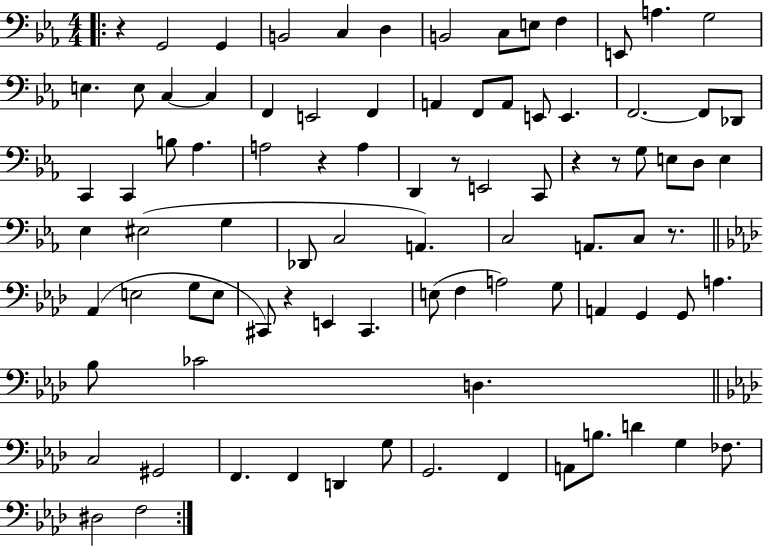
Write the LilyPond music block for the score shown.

{
  \clef bass
  \numericTimeSignature
  \time 4/4
  \key ees \major
  \repeat volta 2 { \bar ".|:" r4 g,2 g,4 | b,2 c4 d4 | b,2 c8 e8 f4 | e,8 a4. g2 | \break e4. e8 c4~ c4 | f,4 e,2 f,4 | a,4 f,8 a,8 e,8 e,4. | f,2.~ f,8 des,8 | \break c,4 c,4 b8 aes4. | a2 r4 a4 | d,4 r8 e,2 c,8 | r4 r8 g8 e8 d8 e4 | \break ees4 eis2( g4 | des,8 c2 a,4.) | c2 a,8. c8 r8. | \bar "||" \break \key aes \major aes,4( e2 g8 e8 | cis,8) r4 e,4 cis,4. | e8( f4 a2) g8 | a,4 g,4 g,8 a4. | \break bes8 ces'2 d4. | \bar "||" \break \key aes \major c2 gis,2 | f,4. f,4 d,4 g8 | g,2. f,4 | a,8 b8. d'4 g4 fes8. | \break dis2 f2 | }
}